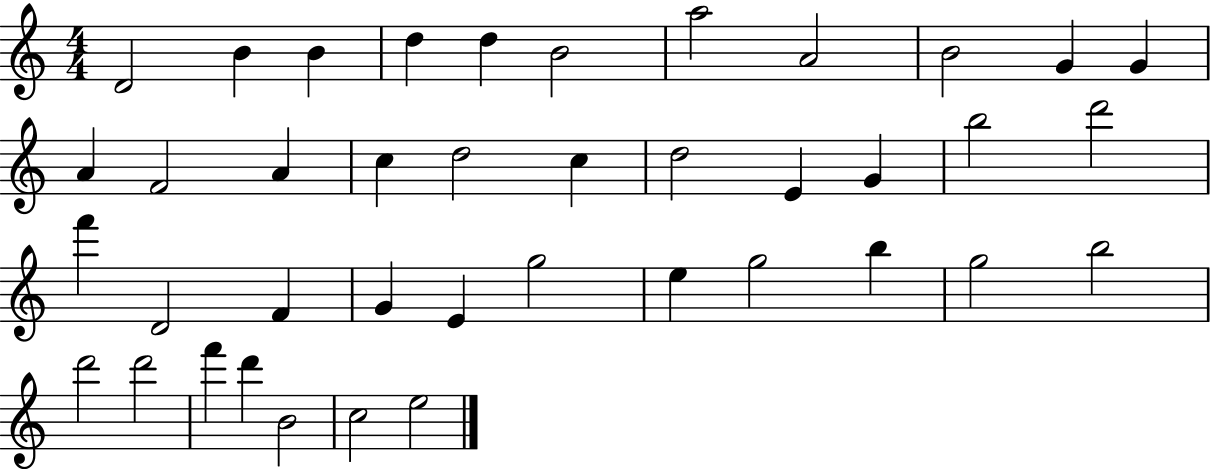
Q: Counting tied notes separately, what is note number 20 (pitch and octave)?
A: G4